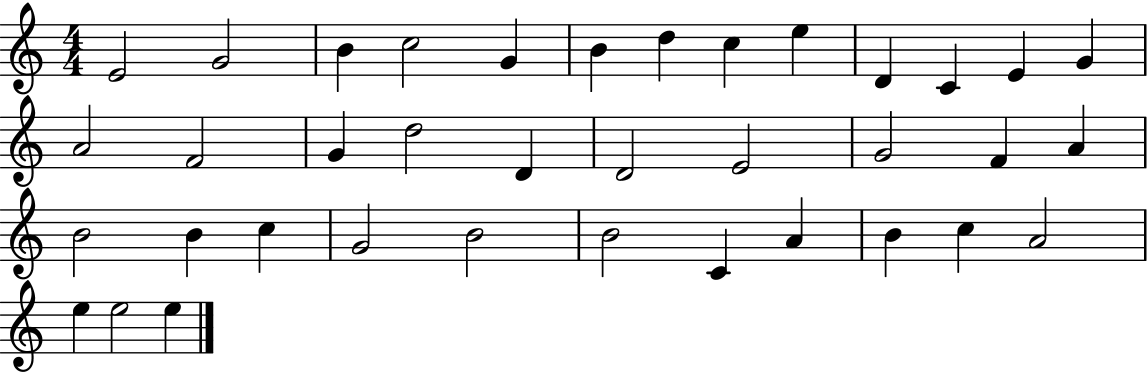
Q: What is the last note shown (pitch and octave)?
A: E5